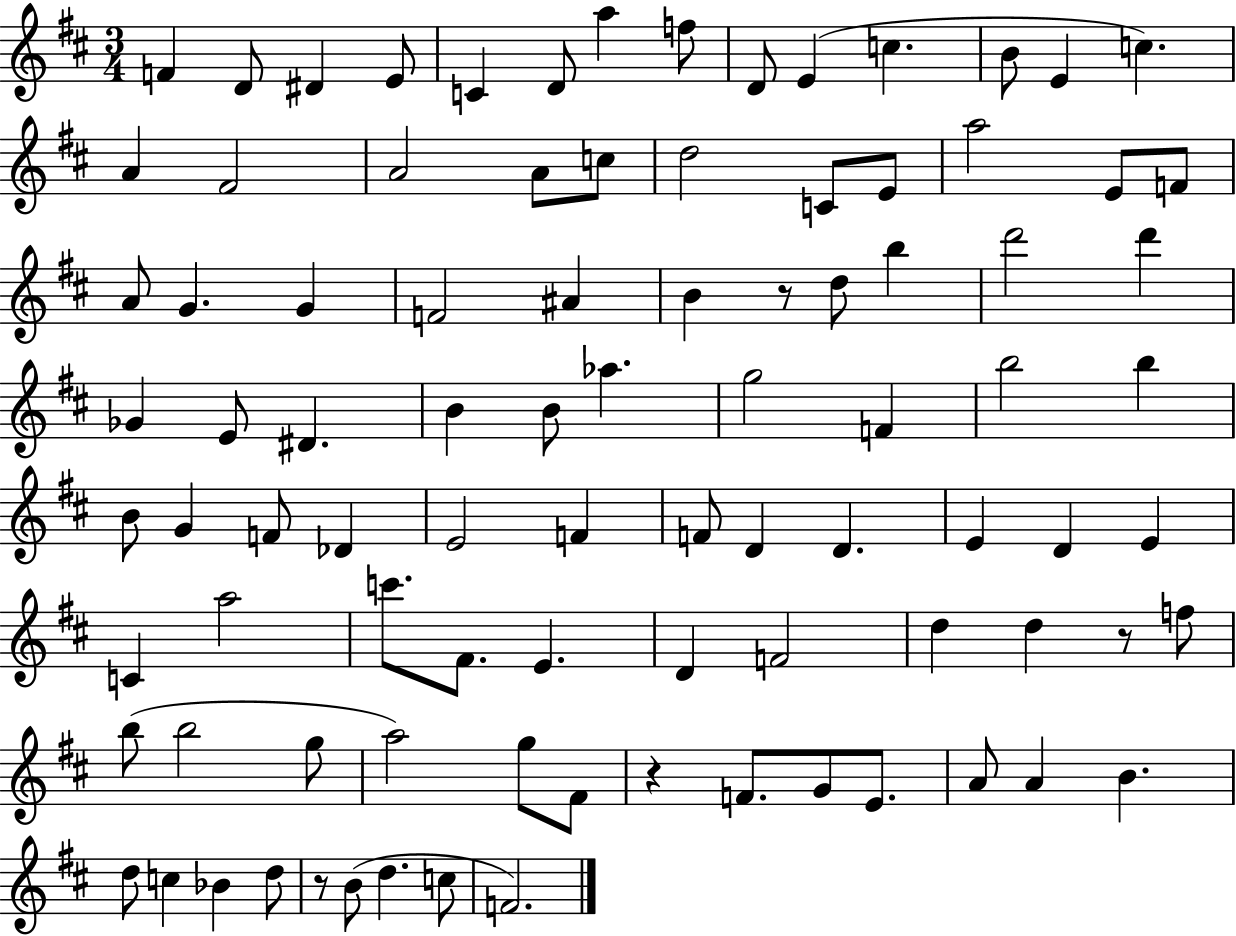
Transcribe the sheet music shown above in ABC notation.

X:1
T:
M:3/4
L:1/8
K:D
=F2 D ^D2 E | =C2 D a2 =f | D (E2 =c3 | B E2 =c3) |
A2 F4 | A4 A =c | d4 =C E | a4 E =F |
A G3 G2 | =F4 ^A2 | B2 z d b2 | d'4 d'2 |
_G2 E ^D3 | B2 B _a3 | g4 =F2 | b4 b2 |
B G2 =F _D2 | E4 =F2 | =F D2 D3 | E2 D2 E2 |
=C2 a4 | =c'3/2 F3/2 E3 | D2 =F4 | d2 d2 z =f |
(b b4 g | a4) g F | z2 =F3/2 G E3/2 | A A2 B3 |
d =c2 _B2 d | z (B d3 =c | =F6) |]